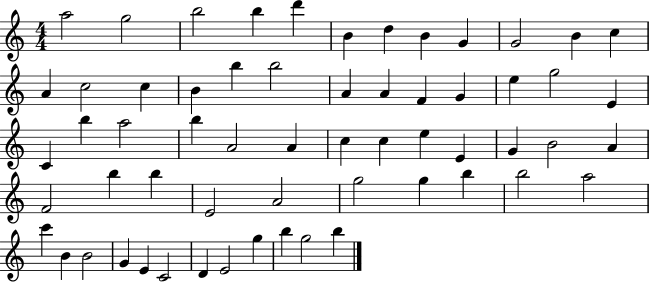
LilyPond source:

{
  \clef treble
  \numericTimeSignature
  \time 4/4
  \key c \major
  a''2 g''2 | b''2 b''4 d'''4 | b'4 d''4 b'4 g'4 | g'2 b'4 c''4 | \break a'4 c''2 c''4 | b'4 b''4 b''2 | a'4 a'4 f'4 g'4 | e''4 g''2 e'4 | \break c'4 b''4 a''2 | b''4 a'2 a'4 | c''4 c''4 e''4 e'4 | g'4 b'2 a'4 | \break f'2 b''4 b''4 | e'2 a'2 | g''2 g''4 b''4 | b''2 a''2 | \break c'''4 b'4 b'2 | g'4 e'4 c'2 | d'4 e'2 g''4 | b''4 g''2 b''4 | \break \bar "|."
}